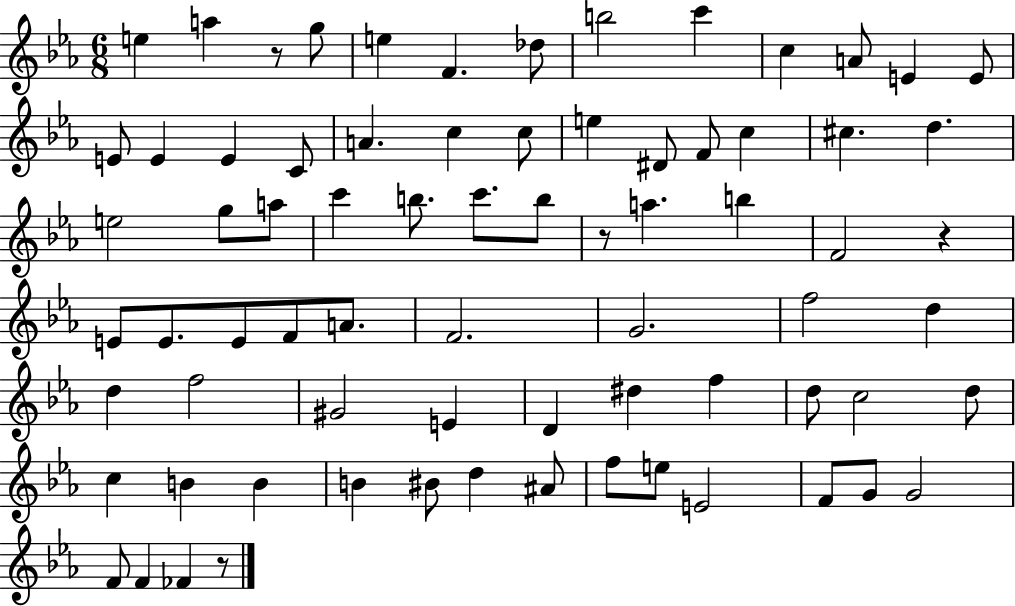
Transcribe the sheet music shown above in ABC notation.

X:1
T:
M:6/8
L:1/8
K:Eb
=e2 =a2 z g | =e2 F3 _d | =b4 c'2 | c2 =A =E2 =E |
=E =E2 =E2 C | =A3 c2 c | =e2 ^D F c2 | ^c3 d3 |
=e4 g =a | c'2 =b3/2 c'3/2 =b | z =a3 =b2 | F4 z2 |
=E =E3/2 =E F =A3/2 | F6 | G6 | f4 d2 |
d2 f4 | ^G4 =E2 | D2 ^d2 f2 | d c4 d |
c2 =B2 =B2 | =B2 ^B d2 ^A | f =e =E4 | F G G4 |
F F2 _F2 z |]